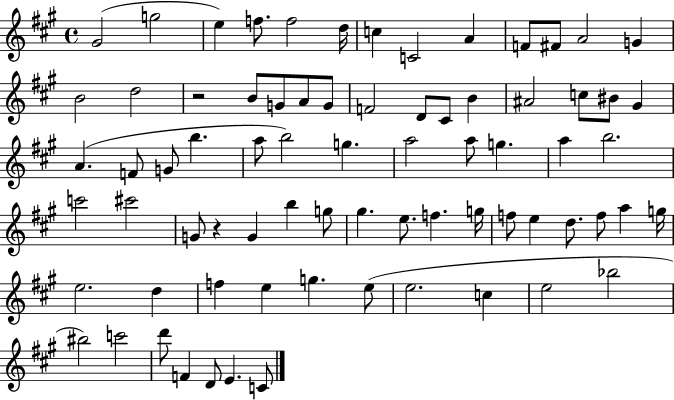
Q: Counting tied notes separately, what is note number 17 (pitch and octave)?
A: G4